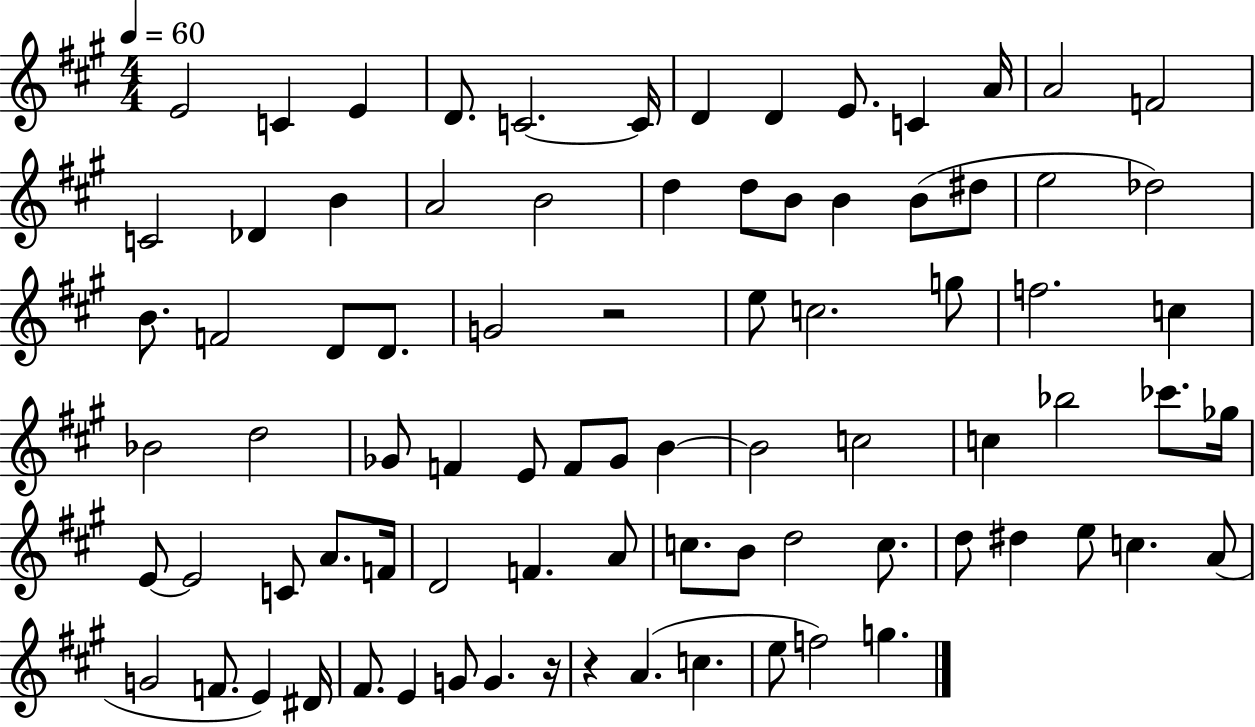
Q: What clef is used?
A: treble